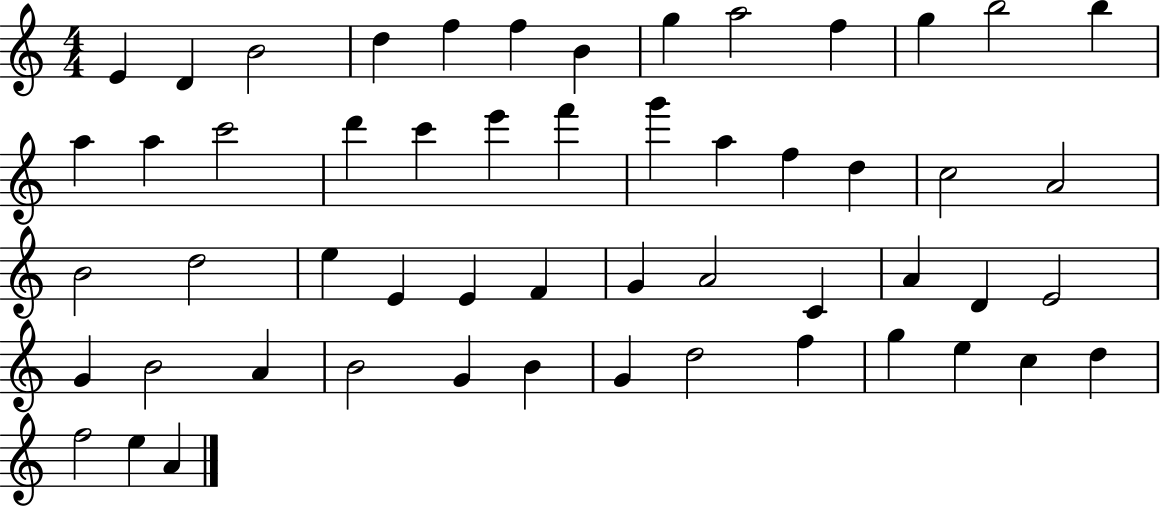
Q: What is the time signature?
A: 4/4